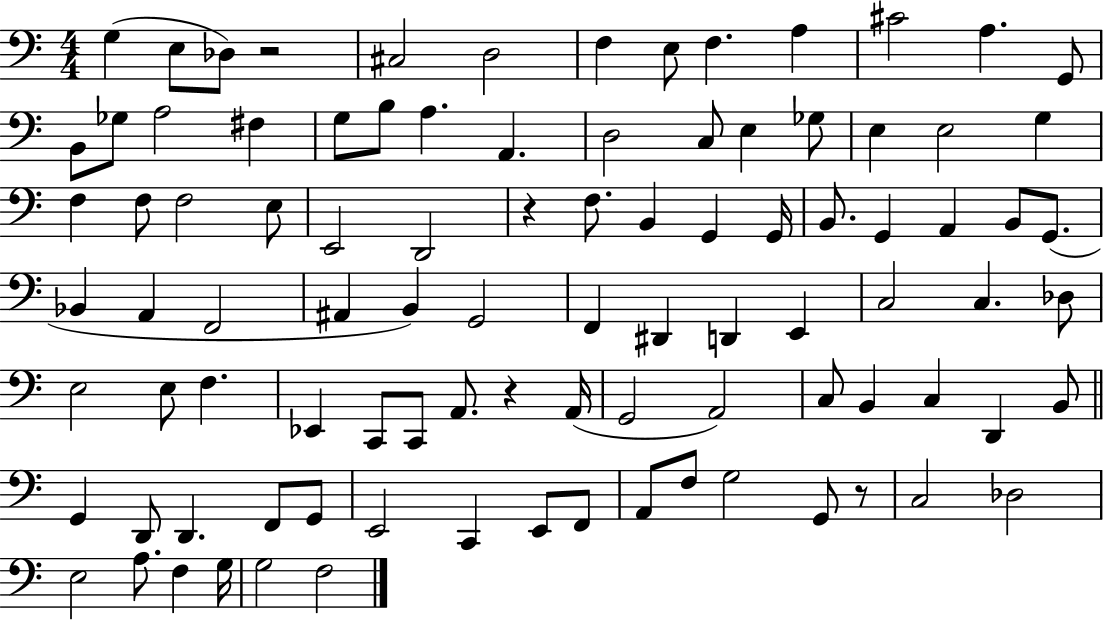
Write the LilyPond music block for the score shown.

{
  \clef bass
  \numericTimeSignature
  \time 4/4
  \key c \major
  g4( e8 des8) r2 | cis2 d2 | f4 e8 f4. a4 | cis'2 a4. g,8 | \break b,8 ges8 a2 fis4 | g8 b8 a4. a,4. | d2 c8 e4 ges8 | e4 e2 g4 | \break f4 f8 f2 e8 | e,2 d,2 | r4 f8. b,4 g,4 g,16 | b,8. g,4 a,4 b,8 g,8.( | \break bes,4 a,4 f,2 | ais,4 b,4) g,2 | f,4 dis,4 d,4 e,4 | c2 c4. des8 | \break e2 e8 f4. | ees,4 c,8 c,8 a,8. r4 a,16( | g,2 a,2) | c8 b,4 c4 d,4 b,8 | \break \bar "||" \break \key c \major g,4 d,8 d,4. f,8 g,8 | e,2 c,4 e,8 f,8 | a,8 f8 g2 g,8 r8 | c2 des2 | \break e2 a8. f4 g16 | g2 f2 | \bar "|."
}